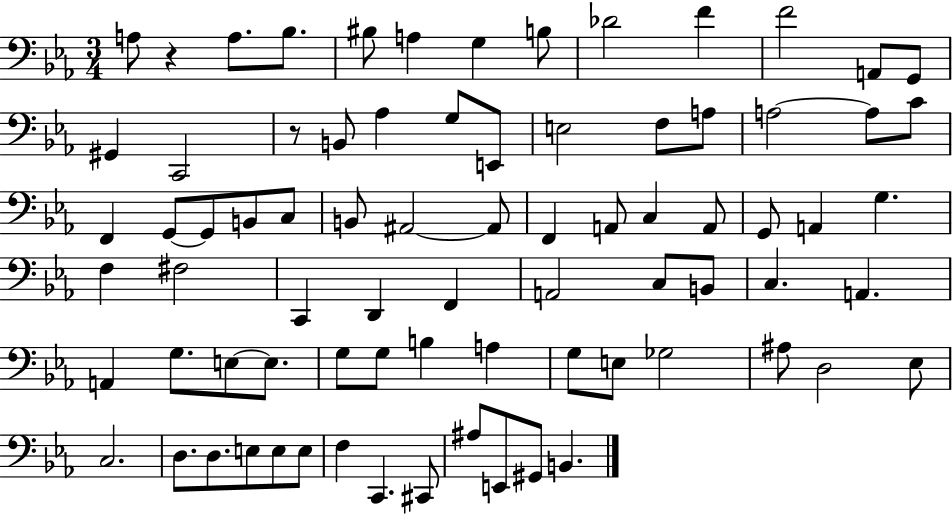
{
  \clef bass
  \numericTimeSignature
  \time 3/4
  \key ees \major
  a8 r4 a8. bes8. | bis8 a4 g4 b8 | des'2 f'4 | f'2 a,8 g,8 | \break gis,4 c,2 | r8 b,8 aes4 g8 e,8 | e2 f8 a8 | a2~ a8 c'8 | \break f,4 g,8~ g,8 b,8 c8 | b,8 ais,2~ ais,8 | f,4 a,8 c4 a,8 | g,8 a,4 g4. | \break f4 fis2 | c,4 d,4 f,4 | a,2 c8 b,8 | c4. a,4. | \break a,4 g8. e8~ e8. | g8 g8 b4 a4 | g8 e8 ges2 | ais8 d2 ees8 | \break c2. | d8. d8. e8 e8 e8 | f4 c,4. cis,8 | ais8 e,8 gis,8 b,4. | \break \bar "|."
}